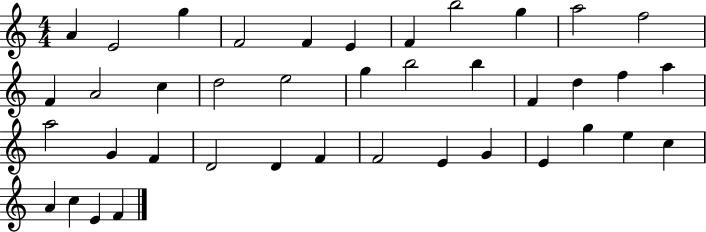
{
  \clef treble
  \numericTimeSignature
  \time 4/4
  \key c \major
  a'4 e'2 g''4 | f'2 f'4 e'4 | f'4 b''2 g''4 | a''2 f''2 | \break f'4 a'2 c''4 | d''2 e''2 | g''4 b''2 b''4 | f'4 d''4 f''4 a''4 | \break a''2 g'4 f'4 | d'2 d'4 f'4 | f'2 e'4 g'4 | e'4 g''4 e''4 c''4 | \break a'4 c''4 e'4 f'4 | \bar "|."
}